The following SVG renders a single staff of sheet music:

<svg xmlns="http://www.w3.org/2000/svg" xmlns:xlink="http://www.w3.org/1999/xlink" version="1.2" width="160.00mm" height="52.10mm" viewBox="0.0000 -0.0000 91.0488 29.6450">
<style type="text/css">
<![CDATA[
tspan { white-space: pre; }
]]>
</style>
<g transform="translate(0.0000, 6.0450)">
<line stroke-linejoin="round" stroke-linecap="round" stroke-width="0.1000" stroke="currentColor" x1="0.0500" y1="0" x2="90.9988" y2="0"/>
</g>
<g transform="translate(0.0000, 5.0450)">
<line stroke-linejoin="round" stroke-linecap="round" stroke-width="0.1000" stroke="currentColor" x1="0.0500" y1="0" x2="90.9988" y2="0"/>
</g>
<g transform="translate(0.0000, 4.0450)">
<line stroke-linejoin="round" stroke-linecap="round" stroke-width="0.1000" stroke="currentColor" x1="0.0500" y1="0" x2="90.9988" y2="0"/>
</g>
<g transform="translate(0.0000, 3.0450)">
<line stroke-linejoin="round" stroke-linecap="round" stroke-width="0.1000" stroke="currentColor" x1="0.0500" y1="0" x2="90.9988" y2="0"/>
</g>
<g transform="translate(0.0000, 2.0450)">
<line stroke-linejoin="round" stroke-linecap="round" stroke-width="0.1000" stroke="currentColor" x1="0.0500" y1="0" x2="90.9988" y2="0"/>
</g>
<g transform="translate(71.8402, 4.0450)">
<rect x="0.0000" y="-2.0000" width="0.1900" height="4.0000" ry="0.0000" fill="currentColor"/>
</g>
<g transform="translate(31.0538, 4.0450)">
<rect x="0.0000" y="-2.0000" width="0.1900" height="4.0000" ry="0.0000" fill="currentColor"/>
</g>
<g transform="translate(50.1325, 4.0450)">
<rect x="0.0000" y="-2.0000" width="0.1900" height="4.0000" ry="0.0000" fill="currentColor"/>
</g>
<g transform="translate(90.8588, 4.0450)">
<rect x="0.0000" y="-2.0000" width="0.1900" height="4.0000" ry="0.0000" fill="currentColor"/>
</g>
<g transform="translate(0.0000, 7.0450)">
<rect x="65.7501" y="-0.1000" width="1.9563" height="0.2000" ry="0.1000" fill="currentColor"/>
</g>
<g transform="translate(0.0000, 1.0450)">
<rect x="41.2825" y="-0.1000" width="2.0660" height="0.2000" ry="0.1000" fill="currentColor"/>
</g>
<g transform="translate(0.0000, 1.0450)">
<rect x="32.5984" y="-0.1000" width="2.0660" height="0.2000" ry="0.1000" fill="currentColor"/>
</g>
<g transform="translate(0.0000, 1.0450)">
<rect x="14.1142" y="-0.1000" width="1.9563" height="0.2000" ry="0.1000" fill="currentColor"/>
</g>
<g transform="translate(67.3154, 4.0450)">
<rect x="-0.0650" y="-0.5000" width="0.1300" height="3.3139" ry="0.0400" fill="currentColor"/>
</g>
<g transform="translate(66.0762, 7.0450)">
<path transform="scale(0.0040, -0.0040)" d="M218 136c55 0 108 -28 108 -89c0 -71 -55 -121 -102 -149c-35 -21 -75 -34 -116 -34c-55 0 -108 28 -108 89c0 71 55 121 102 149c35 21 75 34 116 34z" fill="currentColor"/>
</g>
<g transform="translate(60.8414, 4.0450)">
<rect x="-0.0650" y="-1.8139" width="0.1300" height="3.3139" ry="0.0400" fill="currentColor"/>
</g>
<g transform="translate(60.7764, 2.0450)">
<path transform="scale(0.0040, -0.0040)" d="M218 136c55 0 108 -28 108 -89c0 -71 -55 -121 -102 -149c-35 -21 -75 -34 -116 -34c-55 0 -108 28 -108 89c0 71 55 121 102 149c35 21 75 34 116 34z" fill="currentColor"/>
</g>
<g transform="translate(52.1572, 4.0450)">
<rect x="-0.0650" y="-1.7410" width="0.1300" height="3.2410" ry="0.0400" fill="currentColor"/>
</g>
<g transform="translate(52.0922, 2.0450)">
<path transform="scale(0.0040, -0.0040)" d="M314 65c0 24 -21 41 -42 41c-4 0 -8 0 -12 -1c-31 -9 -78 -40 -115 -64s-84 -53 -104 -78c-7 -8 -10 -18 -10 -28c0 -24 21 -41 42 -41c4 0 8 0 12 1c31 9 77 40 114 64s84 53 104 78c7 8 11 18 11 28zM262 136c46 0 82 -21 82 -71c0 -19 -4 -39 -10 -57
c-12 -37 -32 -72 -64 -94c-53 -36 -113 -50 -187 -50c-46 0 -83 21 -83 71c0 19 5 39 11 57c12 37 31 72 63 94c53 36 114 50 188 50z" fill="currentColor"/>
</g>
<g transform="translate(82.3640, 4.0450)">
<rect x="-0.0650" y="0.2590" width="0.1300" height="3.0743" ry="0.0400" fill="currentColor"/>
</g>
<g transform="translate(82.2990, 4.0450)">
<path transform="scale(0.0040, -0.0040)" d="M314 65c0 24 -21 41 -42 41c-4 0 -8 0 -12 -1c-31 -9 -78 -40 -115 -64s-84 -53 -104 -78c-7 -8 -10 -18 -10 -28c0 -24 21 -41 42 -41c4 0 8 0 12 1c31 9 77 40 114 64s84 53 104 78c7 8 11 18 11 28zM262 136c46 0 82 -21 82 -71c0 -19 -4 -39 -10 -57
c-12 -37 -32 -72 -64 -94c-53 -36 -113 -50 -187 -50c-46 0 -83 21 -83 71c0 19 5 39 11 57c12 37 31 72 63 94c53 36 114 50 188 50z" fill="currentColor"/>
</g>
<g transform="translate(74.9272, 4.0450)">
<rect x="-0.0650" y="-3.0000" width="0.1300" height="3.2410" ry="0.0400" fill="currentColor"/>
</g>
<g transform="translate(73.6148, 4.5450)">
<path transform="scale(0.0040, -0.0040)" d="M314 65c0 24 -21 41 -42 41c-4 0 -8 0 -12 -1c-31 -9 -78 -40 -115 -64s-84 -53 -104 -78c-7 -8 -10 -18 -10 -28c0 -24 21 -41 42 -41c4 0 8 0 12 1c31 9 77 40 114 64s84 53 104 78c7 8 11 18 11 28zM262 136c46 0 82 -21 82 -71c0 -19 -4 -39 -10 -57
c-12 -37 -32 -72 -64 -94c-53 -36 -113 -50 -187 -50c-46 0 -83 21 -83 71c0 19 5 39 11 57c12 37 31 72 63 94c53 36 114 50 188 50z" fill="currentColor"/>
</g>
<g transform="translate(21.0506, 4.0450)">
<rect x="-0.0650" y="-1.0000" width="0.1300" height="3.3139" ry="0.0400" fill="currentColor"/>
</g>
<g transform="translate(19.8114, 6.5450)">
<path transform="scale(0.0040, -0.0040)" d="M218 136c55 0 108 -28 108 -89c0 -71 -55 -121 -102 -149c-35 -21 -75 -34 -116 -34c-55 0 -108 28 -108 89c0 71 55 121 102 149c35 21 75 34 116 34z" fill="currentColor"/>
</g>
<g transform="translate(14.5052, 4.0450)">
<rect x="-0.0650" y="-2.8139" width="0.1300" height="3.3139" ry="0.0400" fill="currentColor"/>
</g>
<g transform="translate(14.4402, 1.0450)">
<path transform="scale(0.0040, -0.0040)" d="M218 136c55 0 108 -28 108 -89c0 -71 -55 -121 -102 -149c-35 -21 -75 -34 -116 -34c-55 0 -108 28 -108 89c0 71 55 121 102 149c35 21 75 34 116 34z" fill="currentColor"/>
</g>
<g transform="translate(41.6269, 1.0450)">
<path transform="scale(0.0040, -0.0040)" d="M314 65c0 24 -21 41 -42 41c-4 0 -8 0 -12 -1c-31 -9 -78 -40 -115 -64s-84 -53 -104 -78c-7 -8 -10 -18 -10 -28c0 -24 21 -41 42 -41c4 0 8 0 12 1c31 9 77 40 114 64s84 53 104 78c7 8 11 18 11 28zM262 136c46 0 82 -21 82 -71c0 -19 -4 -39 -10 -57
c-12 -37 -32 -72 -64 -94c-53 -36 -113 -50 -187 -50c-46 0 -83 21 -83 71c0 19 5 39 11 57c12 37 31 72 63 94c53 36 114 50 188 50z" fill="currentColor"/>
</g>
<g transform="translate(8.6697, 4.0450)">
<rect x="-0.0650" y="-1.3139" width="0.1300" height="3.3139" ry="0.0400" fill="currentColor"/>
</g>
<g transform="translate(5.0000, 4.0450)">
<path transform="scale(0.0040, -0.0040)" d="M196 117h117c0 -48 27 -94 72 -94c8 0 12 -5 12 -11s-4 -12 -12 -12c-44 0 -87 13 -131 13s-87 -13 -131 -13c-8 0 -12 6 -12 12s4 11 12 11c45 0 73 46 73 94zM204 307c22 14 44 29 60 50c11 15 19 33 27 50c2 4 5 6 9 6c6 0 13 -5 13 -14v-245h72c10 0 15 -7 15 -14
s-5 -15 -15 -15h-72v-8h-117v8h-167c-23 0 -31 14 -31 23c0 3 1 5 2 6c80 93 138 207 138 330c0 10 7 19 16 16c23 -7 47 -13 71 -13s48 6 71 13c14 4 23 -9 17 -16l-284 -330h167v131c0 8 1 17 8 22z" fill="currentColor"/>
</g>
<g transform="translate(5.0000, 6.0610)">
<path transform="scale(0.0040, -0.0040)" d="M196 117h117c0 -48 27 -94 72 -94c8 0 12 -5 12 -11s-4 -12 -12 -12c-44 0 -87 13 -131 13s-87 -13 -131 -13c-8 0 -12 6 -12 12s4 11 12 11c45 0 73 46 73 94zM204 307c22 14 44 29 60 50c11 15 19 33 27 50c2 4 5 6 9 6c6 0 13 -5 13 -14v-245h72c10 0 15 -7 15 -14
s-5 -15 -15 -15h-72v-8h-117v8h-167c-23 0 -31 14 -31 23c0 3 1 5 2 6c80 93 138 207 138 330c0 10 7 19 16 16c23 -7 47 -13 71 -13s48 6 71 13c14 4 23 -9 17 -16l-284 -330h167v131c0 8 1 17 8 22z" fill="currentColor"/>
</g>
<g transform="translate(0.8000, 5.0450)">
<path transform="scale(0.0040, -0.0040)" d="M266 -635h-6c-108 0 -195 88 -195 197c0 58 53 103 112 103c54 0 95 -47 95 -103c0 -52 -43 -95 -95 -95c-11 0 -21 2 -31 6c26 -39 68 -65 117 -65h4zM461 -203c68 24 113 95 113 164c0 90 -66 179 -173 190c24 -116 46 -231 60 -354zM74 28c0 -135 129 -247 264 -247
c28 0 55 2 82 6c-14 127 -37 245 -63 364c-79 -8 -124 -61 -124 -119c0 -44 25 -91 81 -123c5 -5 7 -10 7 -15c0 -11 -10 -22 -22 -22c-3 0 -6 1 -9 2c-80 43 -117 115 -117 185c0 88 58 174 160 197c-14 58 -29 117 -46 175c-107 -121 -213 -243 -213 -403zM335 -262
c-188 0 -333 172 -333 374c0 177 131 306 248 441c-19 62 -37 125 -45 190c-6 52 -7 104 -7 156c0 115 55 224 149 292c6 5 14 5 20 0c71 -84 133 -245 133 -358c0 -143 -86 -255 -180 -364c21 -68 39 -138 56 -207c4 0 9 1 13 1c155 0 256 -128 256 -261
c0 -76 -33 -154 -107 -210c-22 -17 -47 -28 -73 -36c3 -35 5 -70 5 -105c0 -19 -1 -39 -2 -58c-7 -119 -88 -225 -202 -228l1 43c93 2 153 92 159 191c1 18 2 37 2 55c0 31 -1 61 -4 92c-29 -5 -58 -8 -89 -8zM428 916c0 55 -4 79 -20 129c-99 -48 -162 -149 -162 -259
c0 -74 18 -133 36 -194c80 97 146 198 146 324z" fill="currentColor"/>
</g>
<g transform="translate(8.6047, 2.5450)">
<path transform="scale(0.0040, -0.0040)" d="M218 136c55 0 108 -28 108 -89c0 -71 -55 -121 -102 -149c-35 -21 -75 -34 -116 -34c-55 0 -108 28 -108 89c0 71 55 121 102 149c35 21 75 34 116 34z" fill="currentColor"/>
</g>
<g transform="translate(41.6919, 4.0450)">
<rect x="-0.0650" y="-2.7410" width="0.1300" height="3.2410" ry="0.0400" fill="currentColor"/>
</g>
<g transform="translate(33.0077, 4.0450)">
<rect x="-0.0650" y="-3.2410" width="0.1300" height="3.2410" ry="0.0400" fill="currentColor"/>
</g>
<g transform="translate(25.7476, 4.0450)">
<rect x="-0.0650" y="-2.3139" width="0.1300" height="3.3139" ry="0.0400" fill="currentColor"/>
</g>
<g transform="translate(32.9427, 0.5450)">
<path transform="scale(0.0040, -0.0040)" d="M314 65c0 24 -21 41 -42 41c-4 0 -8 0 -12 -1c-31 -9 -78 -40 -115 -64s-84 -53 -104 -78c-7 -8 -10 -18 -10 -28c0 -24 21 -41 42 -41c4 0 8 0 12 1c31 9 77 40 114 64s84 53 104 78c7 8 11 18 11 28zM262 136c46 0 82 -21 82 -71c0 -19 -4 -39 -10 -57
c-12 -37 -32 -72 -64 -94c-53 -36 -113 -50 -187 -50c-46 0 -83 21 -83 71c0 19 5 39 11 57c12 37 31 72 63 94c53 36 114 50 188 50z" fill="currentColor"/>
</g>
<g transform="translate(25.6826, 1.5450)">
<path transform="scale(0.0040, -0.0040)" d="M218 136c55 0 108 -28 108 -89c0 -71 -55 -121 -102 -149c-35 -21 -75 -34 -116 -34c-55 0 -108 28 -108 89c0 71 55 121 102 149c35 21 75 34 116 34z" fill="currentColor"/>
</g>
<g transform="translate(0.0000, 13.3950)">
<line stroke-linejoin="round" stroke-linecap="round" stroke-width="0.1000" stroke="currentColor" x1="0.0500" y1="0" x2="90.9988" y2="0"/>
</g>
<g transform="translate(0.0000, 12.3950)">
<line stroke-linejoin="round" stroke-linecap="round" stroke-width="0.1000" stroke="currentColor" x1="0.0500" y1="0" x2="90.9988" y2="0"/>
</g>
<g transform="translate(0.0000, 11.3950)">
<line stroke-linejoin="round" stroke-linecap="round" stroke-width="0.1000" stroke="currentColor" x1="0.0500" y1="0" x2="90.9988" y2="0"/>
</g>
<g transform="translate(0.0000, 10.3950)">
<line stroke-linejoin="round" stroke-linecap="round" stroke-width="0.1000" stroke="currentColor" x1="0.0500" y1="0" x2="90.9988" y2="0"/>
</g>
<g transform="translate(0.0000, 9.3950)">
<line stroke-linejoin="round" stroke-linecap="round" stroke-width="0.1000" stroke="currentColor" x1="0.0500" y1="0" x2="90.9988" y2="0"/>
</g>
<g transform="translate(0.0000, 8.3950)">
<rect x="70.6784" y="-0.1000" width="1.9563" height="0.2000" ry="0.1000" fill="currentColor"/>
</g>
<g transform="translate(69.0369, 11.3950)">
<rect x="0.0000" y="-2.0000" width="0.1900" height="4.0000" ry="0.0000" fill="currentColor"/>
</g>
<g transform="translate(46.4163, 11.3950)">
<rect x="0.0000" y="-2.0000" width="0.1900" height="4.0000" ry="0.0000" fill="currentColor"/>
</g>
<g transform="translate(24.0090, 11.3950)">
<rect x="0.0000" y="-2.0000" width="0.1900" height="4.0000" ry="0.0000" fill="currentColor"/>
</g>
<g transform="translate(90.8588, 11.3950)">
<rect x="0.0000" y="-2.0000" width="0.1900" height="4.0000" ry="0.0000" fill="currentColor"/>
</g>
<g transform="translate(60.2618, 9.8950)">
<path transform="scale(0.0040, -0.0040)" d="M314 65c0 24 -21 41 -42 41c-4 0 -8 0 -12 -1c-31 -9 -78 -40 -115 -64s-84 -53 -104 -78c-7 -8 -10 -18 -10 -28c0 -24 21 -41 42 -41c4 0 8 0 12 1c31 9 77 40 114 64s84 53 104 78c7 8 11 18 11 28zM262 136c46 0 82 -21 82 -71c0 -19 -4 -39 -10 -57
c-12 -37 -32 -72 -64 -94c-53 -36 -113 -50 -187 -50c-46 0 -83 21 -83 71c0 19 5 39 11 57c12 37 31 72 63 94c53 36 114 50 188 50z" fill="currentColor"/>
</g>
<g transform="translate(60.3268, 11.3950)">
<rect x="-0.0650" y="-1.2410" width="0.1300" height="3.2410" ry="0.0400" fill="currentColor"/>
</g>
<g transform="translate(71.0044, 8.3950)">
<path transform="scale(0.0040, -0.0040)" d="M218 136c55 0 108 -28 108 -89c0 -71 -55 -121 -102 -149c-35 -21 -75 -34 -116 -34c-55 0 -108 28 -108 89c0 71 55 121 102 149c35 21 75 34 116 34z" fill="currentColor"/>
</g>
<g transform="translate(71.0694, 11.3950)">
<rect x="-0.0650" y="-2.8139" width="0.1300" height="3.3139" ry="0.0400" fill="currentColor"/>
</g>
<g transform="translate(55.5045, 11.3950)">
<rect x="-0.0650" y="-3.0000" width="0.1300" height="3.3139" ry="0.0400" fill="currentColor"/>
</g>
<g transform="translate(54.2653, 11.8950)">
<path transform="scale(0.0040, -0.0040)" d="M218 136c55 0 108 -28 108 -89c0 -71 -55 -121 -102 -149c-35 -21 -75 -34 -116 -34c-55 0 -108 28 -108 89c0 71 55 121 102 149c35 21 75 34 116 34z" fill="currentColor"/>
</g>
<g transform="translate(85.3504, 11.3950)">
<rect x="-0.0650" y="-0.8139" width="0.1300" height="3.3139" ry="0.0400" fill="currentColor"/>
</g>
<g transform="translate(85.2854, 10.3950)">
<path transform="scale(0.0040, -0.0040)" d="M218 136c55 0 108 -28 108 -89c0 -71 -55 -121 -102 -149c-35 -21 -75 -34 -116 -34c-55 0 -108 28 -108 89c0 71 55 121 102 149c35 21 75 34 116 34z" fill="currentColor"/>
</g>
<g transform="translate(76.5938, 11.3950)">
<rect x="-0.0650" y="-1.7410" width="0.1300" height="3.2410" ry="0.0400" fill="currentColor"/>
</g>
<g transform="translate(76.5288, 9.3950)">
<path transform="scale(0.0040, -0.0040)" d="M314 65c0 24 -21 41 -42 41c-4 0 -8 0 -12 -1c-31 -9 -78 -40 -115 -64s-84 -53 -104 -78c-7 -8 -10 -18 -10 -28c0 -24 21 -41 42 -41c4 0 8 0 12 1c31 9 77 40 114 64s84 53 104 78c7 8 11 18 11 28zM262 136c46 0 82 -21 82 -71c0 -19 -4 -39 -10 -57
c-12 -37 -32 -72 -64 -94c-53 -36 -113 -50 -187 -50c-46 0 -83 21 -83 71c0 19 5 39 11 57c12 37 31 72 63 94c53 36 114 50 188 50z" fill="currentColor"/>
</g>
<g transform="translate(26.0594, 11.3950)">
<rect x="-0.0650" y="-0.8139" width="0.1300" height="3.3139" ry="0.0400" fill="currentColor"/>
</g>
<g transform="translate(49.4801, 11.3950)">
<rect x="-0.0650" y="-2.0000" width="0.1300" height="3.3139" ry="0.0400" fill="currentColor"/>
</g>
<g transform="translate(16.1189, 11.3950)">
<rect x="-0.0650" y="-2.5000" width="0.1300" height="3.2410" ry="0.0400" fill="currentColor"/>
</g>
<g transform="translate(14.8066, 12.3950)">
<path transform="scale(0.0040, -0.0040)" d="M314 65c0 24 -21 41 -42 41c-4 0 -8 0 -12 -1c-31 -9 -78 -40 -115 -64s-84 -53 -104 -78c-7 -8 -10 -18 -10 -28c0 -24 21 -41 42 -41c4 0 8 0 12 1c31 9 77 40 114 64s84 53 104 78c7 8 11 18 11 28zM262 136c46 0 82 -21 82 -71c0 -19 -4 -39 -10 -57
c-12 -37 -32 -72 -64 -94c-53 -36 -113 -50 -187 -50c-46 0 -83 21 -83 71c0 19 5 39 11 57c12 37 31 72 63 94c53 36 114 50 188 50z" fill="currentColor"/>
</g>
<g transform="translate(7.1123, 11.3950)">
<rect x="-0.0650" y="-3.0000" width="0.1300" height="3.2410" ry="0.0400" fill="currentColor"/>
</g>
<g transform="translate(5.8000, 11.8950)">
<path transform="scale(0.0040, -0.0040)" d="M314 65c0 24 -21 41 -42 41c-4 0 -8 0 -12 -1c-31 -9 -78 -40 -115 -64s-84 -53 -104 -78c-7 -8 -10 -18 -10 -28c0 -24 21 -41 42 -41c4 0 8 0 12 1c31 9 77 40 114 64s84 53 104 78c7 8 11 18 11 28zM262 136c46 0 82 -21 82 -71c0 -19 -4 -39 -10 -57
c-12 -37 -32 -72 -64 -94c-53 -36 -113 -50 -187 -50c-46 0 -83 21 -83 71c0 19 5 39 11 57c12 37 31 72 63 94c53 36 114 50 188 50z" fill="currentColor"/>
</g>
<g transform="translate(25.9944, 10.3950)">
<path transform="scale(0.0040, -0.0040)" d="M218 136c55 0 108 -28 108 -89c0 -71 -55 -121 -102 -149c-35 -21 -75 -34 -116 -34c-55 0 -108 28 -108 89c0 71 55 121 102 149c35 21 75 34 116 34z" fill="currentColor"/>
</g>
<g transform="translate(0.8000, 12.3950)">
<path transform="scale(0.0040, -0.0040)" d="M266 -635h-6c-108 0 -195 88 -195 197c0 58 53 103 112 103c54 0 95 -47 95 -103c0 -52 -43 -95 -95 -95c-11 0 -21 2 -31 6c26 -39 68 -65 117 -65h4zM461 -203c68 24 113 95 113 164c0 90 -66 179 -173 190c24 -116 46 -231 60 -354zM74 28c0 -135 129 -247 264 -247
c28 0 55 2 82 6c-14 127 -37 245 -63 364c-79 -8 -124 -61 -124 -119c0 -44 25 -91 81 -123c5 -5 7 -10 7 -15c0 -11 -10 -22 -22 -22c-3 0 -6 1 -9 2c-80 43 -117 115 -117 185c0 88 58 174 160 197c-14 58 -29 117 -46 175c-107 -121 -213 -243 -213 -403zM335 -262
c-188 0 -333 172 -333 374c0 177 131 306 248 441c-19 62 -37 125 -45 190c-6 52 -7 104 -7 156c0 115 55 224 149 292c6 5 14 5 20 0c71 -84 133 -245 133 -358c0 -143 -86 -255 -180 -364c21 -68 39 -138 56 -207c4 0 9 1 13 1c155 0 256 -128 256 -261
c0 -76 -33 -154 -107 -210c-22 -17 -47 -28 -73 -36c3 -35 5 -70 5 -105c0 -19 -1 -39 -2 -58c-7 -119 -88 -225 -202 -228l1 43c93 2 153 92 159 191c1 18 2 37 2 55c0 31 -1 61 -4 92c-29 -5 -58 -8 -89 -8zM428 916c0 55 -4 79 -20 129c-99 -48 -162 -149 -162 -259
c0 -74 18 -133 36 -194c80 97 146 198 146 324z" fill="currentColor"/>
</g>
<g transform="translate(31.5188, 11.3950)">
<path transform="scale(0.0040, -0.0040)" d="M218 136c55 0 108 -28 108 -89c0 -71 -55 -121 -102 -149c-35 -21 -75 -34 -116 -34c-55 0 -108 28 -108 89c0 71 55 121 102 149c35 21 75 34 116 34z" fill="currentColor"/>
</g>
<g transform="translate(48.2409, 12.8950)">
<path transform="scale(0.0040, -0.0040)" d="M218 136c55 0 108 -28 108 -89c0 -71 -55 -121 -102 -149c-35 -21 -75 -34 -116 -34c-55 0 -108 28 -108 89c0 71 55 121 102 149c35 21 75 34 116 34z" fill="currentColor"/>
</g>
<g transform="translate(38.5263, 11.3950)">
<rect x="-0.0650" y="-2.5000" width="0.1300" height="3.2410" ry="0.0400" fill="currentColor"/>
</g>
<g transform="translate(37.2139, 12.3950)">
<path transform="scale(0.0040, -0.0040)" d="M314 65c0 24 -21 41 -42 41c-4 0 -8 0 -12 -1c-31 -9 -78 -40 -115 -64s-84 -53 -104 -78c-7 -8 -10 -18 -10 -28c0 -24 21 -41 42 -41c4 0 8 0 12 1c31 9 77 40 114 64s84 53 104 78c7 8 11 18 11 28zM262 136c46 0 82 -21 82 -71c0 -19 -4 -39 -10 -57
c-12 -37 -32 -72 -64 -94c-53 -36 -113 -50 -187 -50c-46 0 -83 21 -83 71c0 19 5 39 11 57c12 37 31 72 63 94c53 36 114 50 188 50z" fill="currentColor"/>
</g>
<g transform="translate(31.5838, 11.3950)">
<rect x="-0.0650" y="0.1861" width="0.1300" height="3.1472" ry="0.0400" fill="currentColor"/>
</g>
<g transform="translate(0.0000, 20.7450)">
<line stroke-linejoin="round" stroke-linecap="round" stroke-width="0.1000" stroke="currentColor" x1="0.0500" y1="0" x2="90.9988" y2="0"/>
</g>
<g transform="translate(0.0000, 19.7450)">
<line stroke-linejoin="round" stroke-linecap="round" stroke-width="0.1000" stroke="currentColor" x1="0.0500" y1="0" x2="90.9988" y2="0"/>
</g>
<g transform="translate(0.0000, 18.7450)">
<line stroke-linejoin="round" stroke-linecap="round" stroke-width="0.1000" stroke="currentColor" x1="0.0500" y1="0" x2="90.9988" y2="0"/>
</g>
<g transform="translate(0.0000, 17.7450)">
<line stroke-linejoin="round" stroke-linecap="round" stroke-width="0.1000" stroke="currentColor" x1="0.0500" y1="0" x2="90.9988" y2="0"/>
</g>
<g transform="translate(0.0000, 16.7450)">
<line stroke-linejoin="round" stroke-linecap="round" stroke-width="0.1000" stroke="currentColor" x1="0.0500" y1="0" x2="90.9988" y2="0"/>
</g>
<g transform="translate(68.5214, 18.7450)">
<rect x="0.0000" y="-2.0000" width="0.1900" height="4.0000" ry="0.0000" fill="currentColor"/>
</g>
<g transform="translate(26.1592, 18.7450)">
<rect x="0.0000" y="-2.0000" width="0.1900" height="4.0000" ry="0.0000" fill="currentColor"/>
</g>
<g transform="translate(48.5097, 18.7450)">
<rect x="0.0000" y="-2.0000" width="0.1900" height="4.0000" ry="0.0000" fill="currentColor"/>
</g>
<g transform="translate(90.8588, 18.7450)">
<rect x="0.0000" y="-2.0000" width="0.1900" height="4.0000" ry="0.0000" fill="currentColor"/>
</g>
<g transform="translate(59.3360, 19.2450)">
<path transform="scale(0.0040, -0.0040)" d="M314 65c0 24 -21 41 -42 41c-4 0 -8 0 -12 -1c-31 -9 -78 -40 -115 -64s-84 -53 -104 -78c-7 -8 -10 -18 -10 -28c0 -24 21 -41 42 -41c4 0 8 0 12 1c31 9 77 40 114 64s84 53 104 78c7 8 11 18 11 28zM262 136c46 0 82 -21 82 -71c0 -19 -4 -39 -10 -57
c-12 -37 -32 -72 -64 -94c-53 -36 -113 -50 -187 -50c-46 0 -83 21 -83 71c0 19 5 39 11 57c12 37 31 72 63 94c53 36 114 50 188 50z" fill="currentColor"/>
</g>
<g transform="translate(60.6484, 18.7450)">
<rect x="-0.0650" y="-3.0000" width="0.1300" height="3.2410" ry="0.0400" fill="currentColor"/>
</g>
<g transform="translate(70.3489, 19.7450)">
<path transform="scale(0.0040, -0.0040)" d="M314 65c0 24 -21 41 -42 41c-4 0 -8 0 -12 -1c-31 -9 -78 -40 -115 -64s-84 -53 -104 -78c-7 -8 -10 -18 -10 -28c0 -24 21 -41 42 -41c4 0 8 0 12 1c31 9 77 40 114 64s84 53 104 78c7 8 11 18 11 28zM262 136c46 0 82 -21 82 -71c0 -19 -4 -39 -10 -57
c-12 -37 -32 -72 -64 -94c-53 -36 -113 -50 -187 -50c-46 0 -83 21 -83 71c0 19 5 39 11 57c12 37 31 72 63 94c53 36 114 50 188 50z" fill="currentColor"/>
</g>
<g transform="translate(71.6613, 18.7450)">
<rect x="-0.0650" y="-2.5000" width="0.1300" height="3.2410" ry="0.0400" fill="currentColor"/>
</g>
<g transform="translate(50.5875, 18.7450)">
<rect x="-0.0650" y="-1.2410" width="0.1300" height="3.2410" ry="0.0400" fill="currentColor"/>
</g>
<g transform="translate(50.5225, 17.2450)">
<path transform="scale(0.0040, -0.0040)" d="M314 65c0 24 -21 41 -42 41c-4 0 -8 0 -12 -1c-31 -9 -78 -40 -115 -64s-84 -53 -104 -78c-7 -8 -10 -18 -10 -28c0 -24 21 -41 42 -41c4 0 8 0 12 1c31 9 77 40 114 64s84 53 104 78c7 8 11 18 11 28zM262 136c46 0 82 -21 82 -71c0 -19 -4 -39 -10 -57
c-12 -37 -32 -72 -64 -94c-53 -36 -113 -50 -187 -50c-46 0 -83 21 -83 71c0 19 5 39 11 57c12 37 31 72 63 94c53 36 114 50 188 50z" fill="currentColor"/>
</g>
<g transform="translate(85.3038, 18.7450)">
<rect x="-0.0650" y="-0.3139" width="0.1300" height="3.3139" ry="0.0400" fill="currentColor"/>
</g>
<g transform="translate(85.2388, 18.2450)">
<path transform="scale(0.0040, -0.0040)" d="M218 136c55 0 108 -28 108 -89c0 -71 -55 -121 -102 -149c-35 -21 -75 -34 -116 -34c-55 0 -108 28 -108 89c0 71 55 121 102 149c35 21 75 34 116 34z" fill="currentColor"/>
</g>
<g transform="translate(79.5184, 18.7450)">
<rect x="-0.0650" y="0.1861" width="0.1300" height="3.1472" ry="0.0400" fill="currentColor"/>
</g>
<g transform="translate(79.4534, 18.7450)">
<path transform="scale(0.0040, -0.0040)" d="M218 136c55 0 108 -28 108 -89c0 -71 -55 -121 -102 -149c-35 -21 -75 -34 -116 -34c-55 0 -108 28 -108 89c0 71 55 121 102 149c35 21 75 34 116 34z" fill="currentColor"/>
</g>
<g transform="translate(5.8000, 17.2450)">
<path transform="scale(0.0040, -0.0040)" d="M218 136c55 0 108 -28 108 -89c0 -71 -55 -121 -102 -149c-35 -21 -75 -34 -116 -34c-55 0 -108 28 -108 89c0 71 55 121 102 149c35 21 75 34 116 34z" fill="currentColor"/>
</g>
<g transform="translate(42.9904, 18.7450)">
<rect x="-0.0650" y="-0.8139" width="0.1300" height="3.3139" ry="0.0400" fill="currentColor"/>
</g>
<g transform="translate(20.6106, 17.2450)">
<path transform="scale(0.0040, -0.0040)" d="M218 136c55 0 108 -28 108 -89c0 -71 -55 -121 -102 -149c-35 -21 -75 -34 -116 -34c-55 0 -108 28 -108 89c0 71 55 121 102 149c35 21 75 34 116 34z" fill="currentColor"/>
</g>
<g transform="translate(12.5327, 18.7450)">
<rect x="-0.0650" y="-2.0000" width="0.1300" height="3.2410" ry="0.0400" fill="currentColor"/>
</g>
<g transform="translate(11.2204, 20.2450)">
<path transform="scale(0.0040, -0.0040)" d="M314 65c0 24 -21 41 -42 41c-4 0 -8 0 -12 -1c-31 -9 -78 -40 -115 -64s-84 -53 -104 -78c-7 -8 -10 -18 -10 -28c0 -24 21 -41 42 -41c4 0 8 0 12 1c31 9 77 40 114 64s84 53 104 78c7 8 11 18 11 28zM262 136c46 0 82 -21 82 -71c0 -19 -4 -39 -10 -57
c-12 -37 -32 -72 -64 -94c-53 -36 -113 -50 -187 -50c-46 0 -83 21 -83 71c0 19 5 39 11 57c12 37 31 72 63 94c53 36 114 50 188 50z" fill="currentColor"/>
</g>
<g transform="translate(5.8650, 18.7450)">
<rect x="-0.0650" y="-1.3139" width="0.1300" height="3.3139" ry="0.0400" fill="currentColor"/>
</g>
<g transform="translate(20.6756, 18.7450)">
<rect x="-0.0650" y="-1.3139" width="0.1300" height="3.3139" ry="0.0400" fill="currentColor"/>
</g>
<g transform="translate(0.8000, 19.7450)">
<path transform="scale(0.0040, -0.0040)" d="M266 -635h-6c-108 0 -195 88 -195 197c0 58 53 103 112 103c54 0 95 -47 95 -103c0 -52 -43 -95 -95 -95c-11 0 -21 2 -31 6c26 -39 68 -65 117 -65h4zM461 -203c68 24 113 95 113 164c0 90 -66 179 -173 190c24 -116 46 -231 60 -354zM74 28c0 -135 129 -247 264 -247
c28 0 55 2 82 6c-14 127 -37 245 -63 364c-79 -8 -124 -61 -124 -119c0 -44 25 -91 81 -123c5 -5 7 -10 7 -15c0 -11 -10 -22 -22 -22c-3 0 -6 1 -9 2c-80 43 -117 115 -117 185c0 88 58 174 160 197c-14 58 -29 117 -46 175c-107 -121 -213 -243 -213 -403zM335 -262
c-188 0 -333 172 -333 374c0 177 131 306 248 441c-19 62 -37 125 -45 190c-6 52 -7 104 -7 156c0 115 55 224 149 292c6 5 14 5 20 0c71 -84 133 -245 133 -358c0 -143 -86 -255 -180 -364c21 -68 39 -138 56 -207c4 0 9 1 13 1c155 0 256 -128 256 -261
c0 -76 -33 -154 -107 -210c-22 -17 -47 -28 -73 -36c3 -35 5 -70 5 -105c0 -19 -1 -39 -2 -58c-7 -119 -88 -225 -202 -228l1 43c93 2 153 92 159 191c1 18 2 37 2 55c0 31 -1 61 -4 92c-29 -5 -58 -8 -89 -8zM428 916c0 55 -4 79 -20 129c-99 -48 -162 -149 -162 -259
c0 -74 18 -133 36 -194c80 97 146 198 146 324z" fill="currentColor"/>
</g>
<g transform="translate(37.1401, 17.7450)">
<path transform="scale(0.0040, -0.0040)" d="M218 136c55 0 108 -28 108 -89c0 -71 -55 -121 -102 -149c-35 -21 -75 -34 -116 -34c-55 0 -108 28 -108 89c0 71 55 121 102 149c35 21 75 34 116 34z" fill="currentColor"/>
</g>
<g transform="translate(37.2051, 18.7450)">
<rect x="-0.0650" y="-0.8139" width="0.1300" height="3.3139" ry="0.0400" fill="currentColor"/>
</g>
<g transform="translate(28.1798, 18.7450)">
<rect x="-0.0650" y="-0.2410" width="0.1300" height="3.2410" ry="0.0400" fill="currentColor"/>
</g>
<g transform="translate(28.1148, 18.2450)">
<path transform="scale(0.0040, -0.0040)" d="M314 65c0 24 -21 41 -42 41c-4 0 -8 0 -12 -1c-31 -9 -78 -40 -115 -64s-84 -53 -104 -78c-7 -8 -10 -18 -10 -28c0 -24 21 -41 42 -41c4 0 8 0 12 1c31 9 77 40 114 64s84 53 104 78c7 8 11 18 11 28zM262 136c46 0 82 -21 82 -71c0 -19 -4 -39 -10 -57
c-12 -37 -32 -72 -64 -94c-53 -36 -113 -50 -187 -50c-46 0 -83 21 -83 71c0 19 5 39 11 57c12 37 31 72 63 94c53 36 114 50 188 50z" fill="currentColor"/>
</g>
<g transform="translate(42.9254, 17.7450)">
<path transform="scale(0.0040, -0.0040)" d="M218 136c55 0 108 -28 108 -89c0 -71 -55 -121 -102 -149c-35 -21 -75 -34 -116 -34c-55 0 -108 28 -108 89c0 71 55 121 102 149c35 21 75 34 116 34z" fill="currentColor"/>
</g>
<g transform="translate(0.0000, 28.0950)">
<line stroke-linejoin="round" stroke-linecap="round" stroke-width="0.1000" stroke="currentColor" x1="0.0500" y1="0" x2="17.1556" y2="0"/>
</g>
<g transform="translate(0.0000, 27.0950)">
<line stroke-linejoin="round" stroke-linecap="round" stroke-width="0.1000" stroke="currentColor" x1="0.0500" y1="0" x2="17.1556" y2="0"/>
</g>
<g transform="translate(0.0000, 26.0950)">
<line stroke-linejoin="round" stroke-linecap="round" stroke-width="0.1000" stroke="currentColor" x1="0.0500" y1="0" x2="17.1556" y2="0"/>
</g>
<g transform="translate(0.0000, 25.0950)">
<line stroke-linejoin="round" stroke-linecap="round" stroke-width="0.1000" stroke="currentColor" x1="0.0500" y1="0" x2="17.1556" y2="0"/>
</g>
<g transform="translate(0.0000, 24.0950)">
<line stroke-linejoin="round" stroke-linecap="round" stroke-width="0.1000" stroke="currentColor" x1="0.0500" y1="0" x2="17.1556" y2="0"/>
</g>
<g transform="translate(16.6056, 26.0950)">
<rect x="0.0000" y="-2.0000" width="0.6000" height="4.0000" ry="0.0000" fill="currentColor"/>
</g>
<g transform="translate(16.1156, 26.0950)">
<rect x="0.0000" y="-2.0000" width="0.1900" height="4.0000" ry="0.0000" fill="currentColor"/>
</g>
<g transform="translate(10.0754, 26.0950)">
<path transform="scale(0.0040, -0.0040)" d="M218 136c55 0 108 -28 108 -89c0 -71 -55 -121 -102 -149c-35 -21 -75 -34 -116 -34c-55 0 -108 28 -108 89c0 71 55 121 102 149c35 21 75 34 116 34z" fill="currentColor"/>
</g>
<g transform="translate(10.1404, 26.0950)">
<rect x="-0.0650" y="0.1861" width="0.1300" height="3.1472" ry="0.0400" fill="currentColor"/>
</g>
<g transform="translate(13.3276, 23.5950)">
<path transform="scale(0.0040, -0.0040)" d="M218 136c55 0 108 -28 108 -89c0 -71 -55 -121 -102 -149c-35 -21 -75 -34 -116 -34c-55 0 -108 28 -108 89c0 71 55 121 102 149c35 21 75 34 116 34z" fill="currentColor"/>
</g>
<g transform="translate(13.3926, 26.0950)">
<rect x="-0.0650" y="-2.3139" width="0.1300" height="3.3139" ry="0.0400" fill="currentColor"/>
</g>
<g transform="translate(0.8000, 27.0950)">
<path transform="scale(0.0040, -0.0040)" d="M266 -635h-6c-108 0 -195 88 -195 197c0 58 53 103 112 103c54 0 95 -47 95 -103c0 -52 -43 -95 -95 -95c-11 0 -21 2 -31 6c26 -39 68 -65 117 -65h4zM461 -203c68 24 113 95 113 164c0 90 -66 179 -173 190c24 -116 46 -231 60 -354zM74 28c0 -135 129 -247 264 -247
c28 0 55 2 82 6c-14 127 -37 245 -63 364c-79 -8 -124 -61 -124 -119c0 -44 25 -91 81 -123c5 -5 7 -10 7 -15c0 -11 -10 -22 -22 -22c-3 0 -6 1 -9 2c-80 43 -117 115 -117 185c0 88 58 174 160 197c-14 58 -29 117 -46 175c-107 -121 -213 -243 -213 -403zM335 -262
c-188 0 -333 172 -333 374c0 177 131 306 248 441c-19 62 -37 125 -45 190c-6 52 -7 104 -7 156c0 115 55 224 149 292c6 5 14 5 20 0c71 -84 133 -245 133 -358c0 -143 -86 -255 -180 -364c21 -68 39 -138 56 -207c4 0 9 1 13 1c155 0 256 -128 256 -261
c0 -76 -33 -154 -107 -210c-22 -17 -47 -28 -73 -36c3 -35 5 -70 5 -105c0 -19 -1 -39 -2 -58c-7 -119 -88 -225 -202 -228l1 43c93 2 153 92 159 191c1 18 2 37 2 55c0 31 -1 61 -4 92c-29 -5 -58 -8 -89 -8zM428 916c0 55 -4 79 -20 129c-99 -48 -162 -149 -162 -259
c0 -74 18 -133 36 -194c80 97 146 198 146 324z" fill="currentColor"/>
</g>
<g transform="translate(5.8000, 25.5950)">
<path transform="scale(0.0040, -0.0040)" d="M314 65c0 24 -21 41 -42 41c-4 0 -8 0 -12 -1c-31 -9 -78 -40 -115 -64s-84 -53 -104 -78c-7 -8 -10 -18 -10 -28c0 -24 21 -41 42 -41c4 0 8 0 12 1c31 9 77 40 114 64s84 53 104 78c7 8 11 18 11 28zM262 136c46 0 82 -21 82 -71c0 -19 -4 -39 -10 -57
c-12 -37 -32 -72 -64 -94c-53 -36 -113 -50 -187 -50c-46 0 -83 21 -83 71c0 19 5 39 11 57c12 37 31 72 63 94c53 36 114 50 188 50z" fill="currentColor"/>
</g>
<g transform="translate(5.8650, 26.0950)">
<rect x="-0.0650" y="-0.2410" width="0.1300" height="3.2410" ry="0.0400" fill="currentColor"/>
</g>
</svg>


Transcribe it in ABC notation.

X:1
T:
M:4/4
L:1/8
K:C
e2 a2 D2 g2 | b4 a4 | f4 f2 C2 | A4 B4 |
A4 G4 | d2 B2 G4 | F2 A2 e4 | a2 f4 d2 |
e2 F4 e2 | c4 d2 d2 | e4 A4 | G4 B2 c2 |
c4 B2 g2 |]